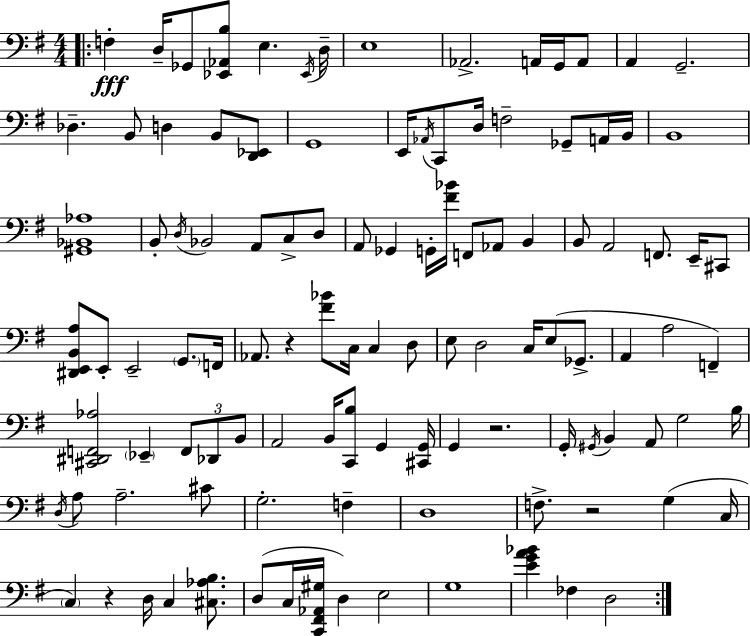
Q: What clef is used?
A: bass